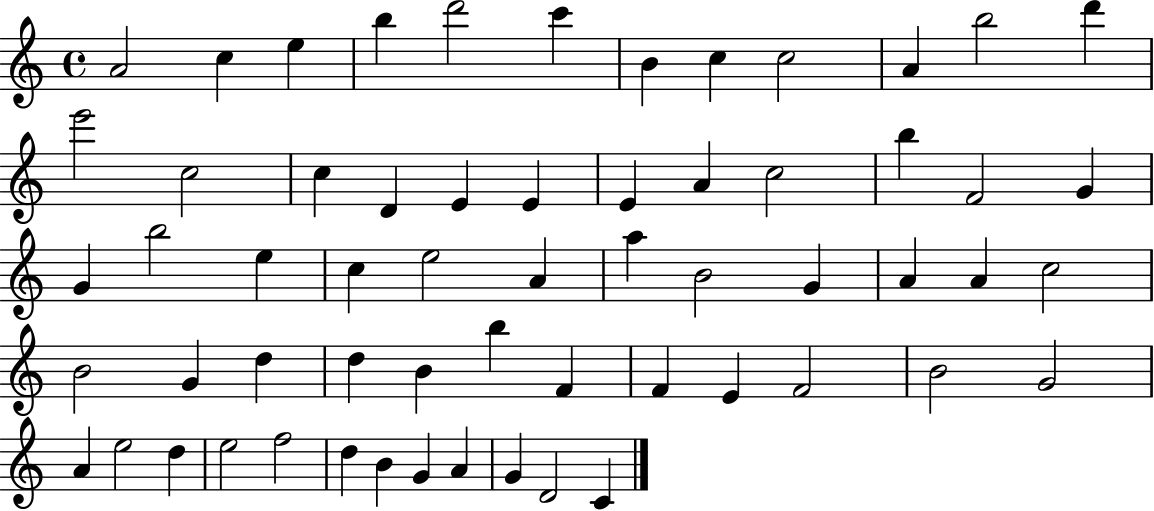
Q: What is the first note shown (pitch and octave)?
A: A4